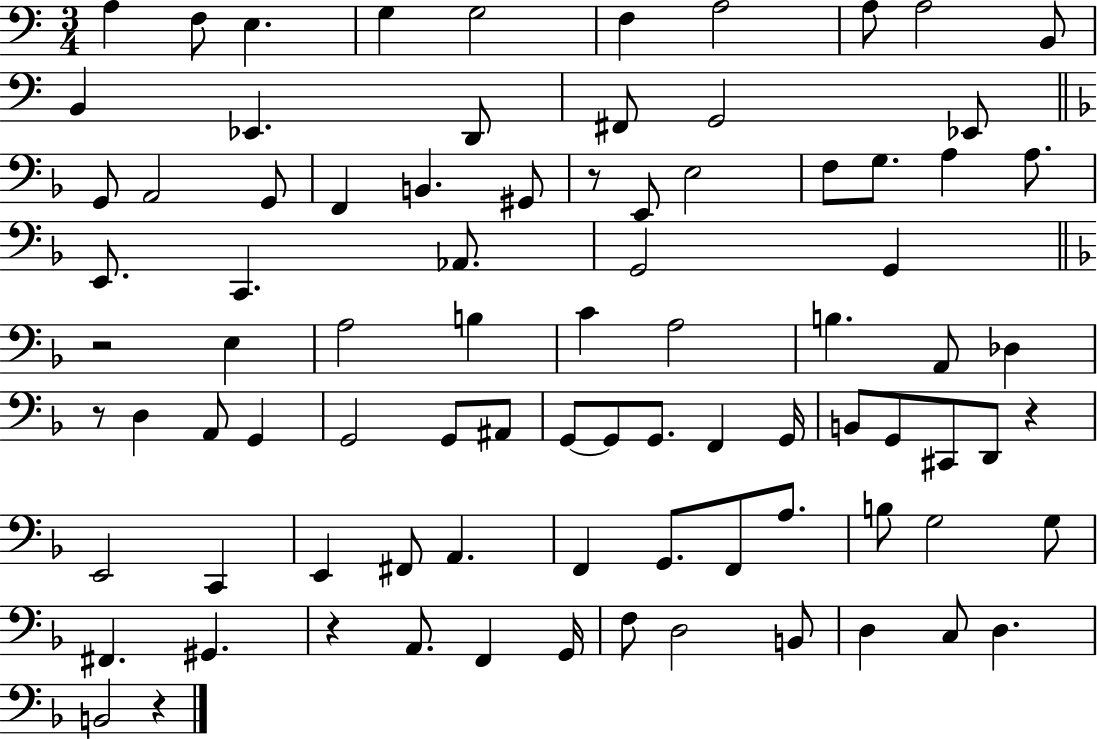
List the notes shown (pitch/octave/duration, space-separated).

A3/q F3/e E3/q. G3/q G3/h F3/q A3/h A3/e A3/h B2/e B2/q Eb2/q. D2/e F#2/e G2/h Eb2/e G2/e A2/h G2/e F2/q B2/q. G#2/e R/e E2/e E3/h F3/e G3/e. A3/q A3/e. E2/e. C2/q. Ab2/e. G2/h G2/q R/h E3/q A3/h B3/q C4/q A3/h B3/q. A2/e Db3/q R/e D3/q A2/e G2/q G2/h G2/e A#2/e G2/e G2/e G2/e. F2/q G2/s B2/e G2/e C#2/e D2/e R/q E2/h C2/q E2/q F#2/e A2/q. F2/q G2/e. F2/e A3/e. B3/e G3/h G3/e F#2/q. G#2/q. R/q A2/e. F2/q G2/s F3/e D3/h B2/e D3/q C3/e D3/q. B2/h R/q